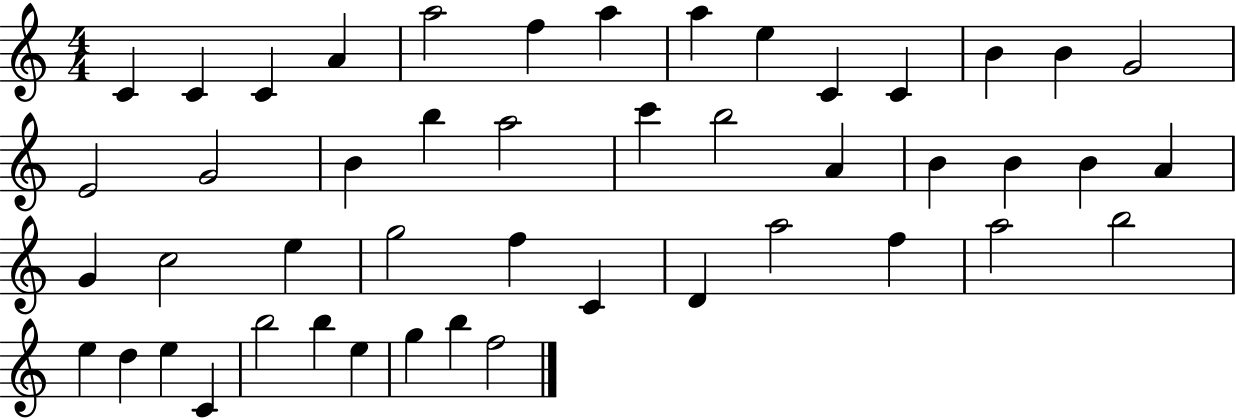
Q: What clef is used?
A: treble